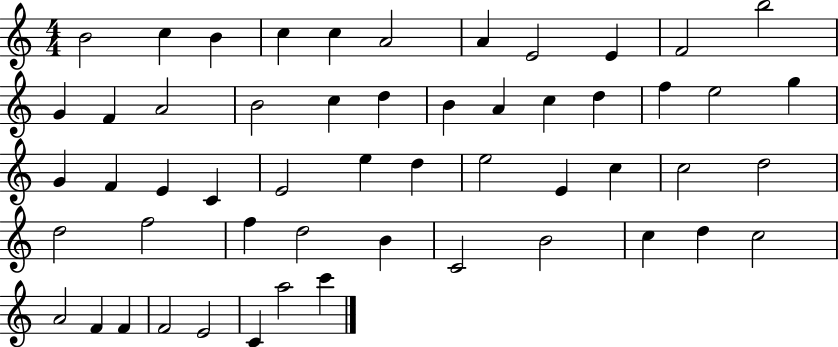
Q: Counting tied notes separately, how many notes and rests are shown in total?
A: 54